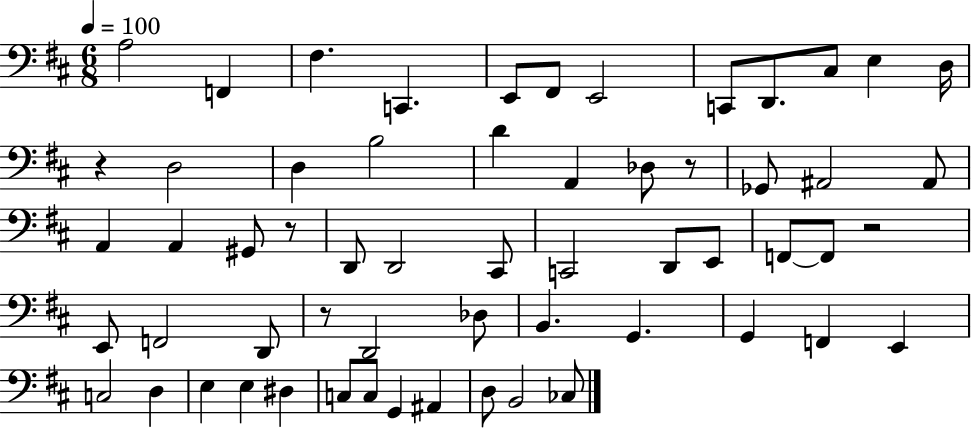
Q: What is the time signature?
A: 6/8